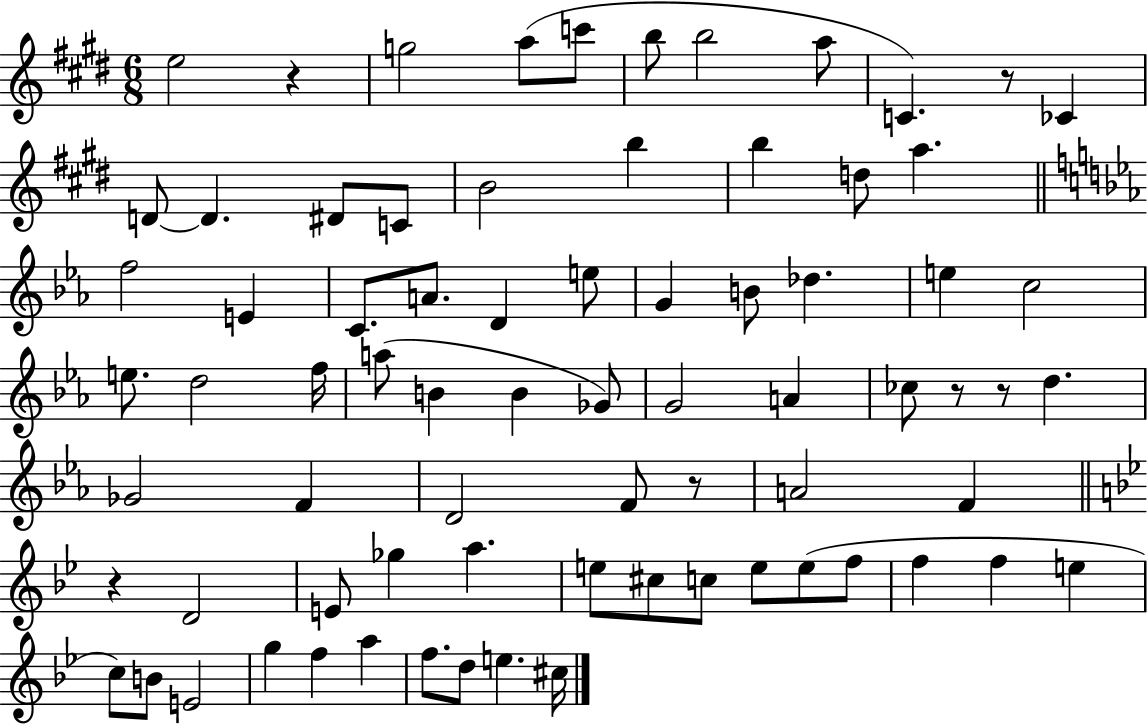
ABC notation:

X:1
T:
M:6/8
L:1/8
K:E
e4 z2 | =g4 (a =c' | b b4 a | =C3) z _C2 |
=D- =D3 ^D =C | B4 b2 | b2 =d a3 ||
K:Eb
f4 =E2 | C3/2 =A3/2 D2 =e | G2 =B _d3 | =e2 c4 |
=e3/2 d4 f/2 | (=a =B2 =B2 _G) | G4 =A2 | _c z z d3 |
_G4 F2 | D4 F z | =A4 F2 ||
K:Bb
z2 D4 | =E _g2 a3 | =e ^c =c =e (=e f | f2 f2 =e2 |
c) =B =E4 | g2 f2 a2 | f3/2 d =e3 ^c/2 |]